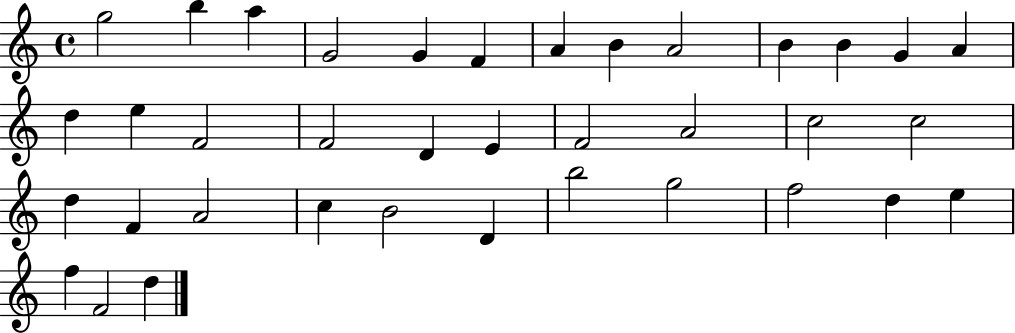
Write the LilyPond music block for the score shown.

{
  \clef treble
  \time 4/4
  \defaultTimeSignature
  \key c \major
  g''2 b''4 a''4 | g'2 g'4 f'4 | a'4 b'4 a'2 | b'4 b'4 g'4 a'4 | \break d''4 e''4 f'2 | f'2 d'4 e'4 | f'2 a'2 | c''2 c''2 | \break d''4 f'4 a'2 | c''4 b'2 d'4 | b''2 g''2 | f''2 d''4 e''4 | \break f''4 f'2 d''4 | \bar "|."
}